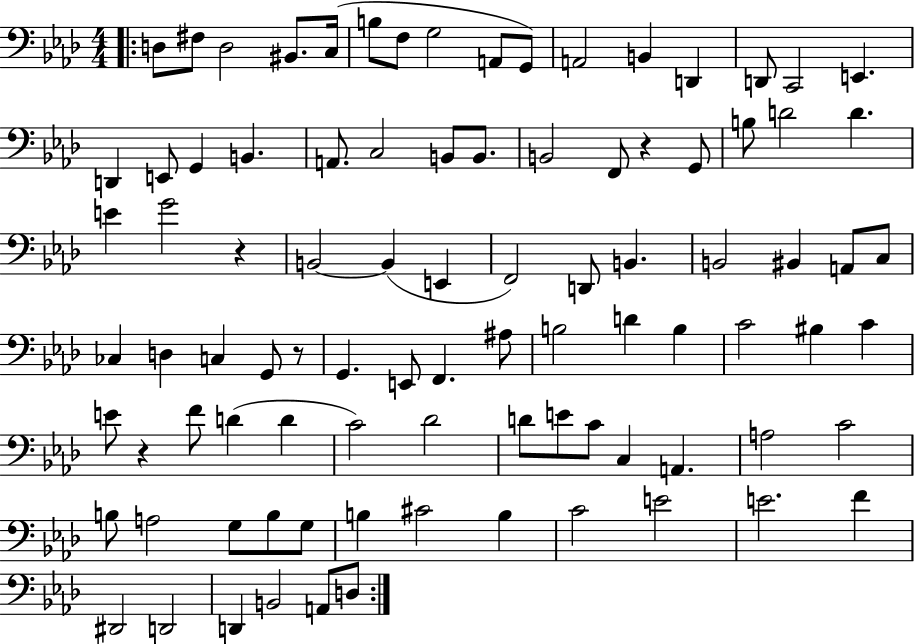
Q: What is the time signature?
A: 4/4